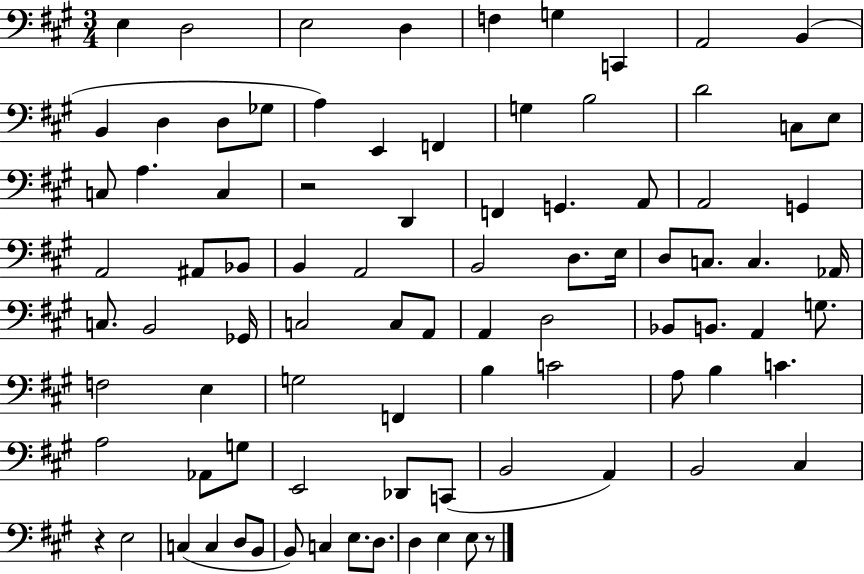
E3/q D3/h E3/h D3/q F3/q G3/q C2/q A2/h B2/q B2/q D3/q D3/e Gb3/e A3/q E2/q F2/q G3/q B3/h D4/h C3/e E3/e C3/e A3/q. C3/q R/h D2/q F2/q G2/q. A2/e A2/h G2/q A2/h A#2/e Bb2/e B2/q A2/h B2/h D3/e. E3/s D3/e C3/e. C3/q. Ab2/s C3/e. B2/h Gb2/s C3/h C3/e A2/e A2/q D3/h Bb2/e B2/e. A2/q G3/e. F3/h E3/q G3/h F2/q B3/q C4/h A3/e B3/q C4/q. A3/h Ab2/e G3/e E2/h Db2/e C2/e B2/h A2/q B2/h C#3/q R/q E3/h C3/q C3/q D3/e B2/e B2/e C3/q E3/e. D3/e. D3/q E3/q E3/e R/e